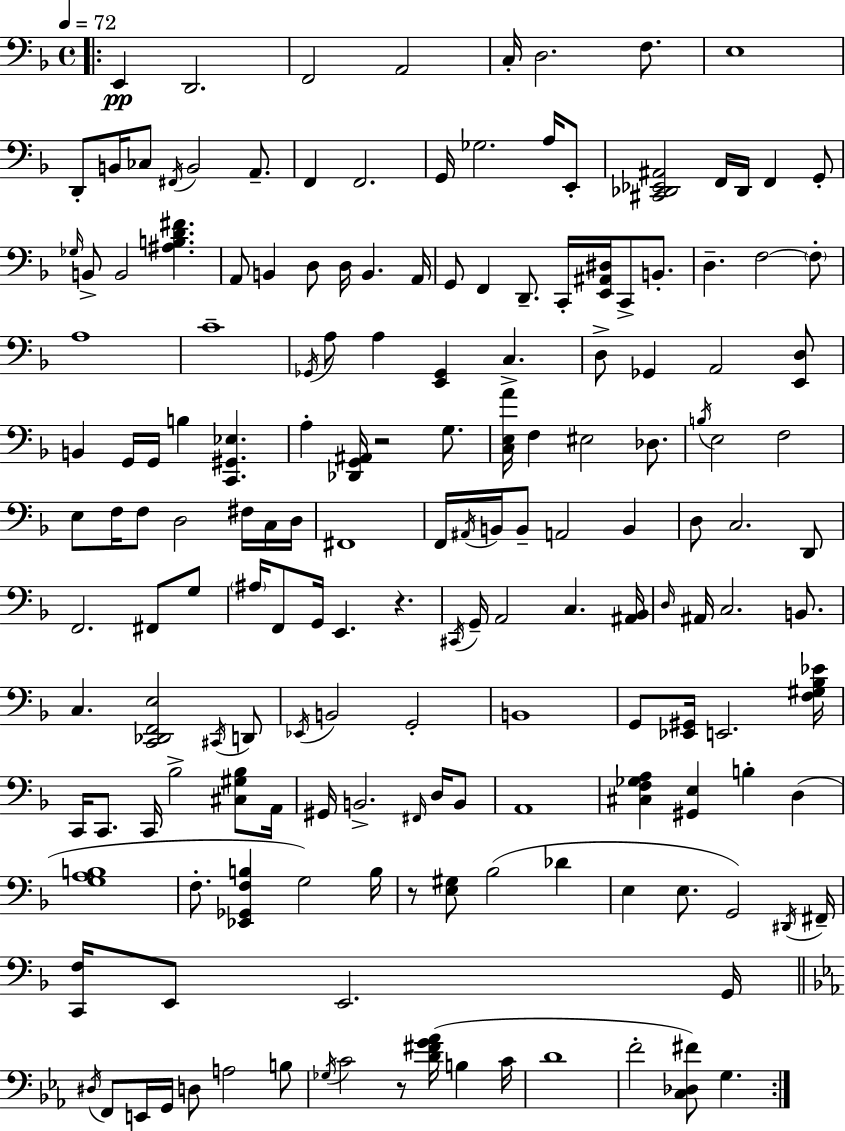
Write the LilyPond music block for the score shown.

{
  \clef bass
  \time 4/4
  \defaultTimeSignature
  \key f \major
  \tempo 4 = 72
  \repeat volta 2 { \bar ".|:" e,4\pp d,2. | f,2 a,2 | c16-. d2. f8. | e1 | \break d,8-. b,16 ces8 \acciaccatura { fis,16 } b,2 a,8.-- | f,4 f,2. | g,16 ges2. a16 e,8-. | <cis, des, ees, ais,>2 f,16 des,16 f,4 g,8-. | \break \grace { ges16 } b,8-> b,2 <ais b d' fis'>4. | a,8 b,4 d8 d16 b,4. a,16 | g,8 f,4 d,8.-- c,16-. <e, ais, dis>16 c,8-> b,8.-. | d4.-- f2~ \parenthesize f8-. | \break a1 | c'1-- | \acciaccatura { ges,16 } a8 a4 <e, ges,>4 c4.-> | d8-> ges,4 a,2 <e, d>8 | \break b,4 g,16 g,16 b4 <c, gis, ees>4. | a4-. <des, g, ais,>16 r2 g8. | <c e a'>16 f4 eis2 des8. | \acciaccatura { b16 } e2 f2 | \break e8 f16 f8 d2 fis16 c16 d16 | fis,1 | f,16 \acciaccatura { ais,16 } b,16 b,8-- a,2 b,4 | d8 c2. d,8 | \break f,2. fis,8 g8 | \parenthesize ais16 f,8 g,16 e,4. r4. | \acciaccatura { cis,16 } g,16-- a,2 c4. <ais, bes,>16 | \grace { d16 } ais,16 c2. b,8. | \break c4. <c, des, f, e>2 \acciaccatura { cis,16 } d,8 | \acciaccatura { ees,16 } b,2 g,2-. | b,1 | g,8 <ees, gis,>16 e,2. <f gis bes ees'>16 | \break c,16 c,8. c,16 bes2-> <cis gis bes>8 a,16 | gis,16 b,2.-> \grace { fis,16 } d16 b,8 | a,1 | <cis f ges a>4 <gis, e>4 b4-. d4( | \break <g a b>1 | f8.-. <ees, ges, f b>4 g2) b16 | r8 <e gis>8 bes2( des'4 | e4 e8. g,2) \acciaccatura { dis,16 } fis,16-- | \break <c, f>16 e,8 e,2. g,16 | \bar "||" \break \key c \minor \acciaccatura { dis16 } f,8 e,16 g,16 d8 a2 b8 | \acciaccatura { ges16 } c'2 r8 <d' fis' g' aes'>16( b4 c'16 | d'1 | f'2-. <c des fis'>8) g4. | \break }
}